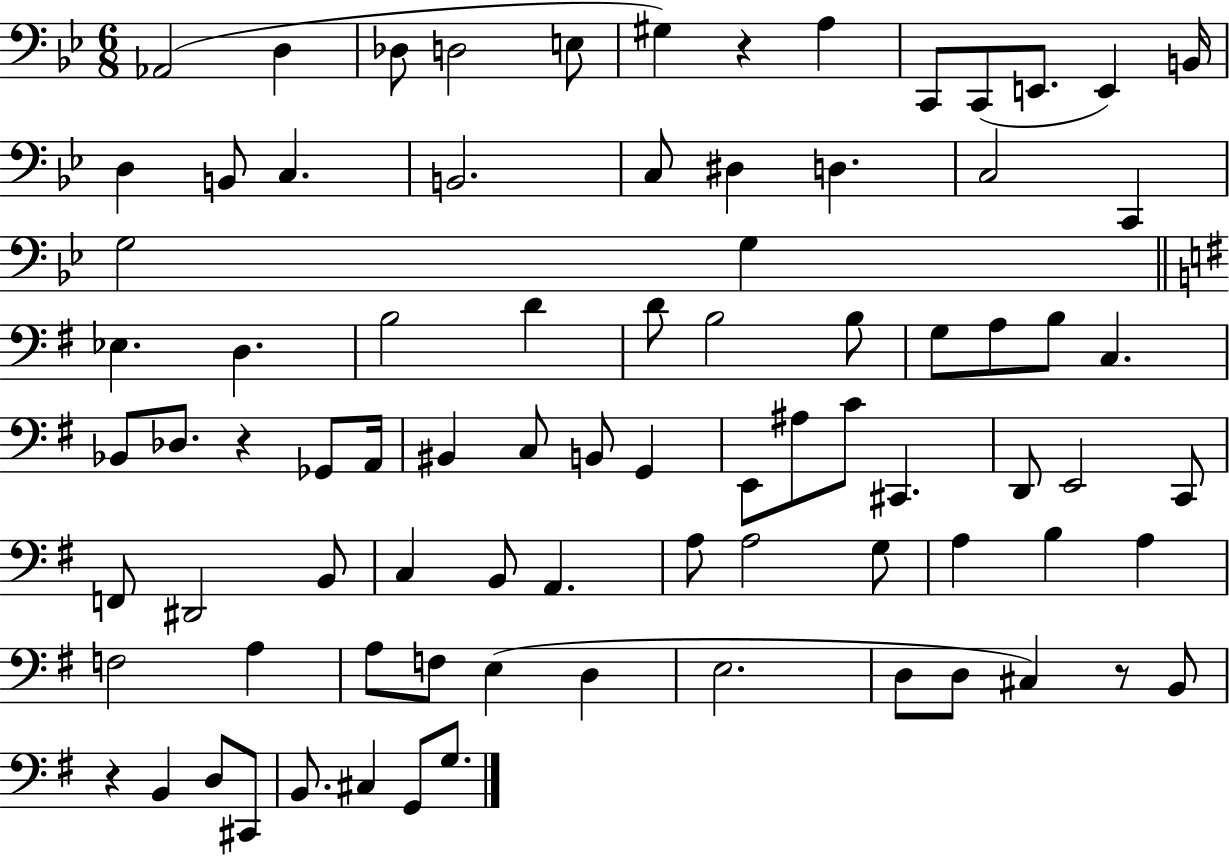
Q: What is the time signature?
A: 6/8